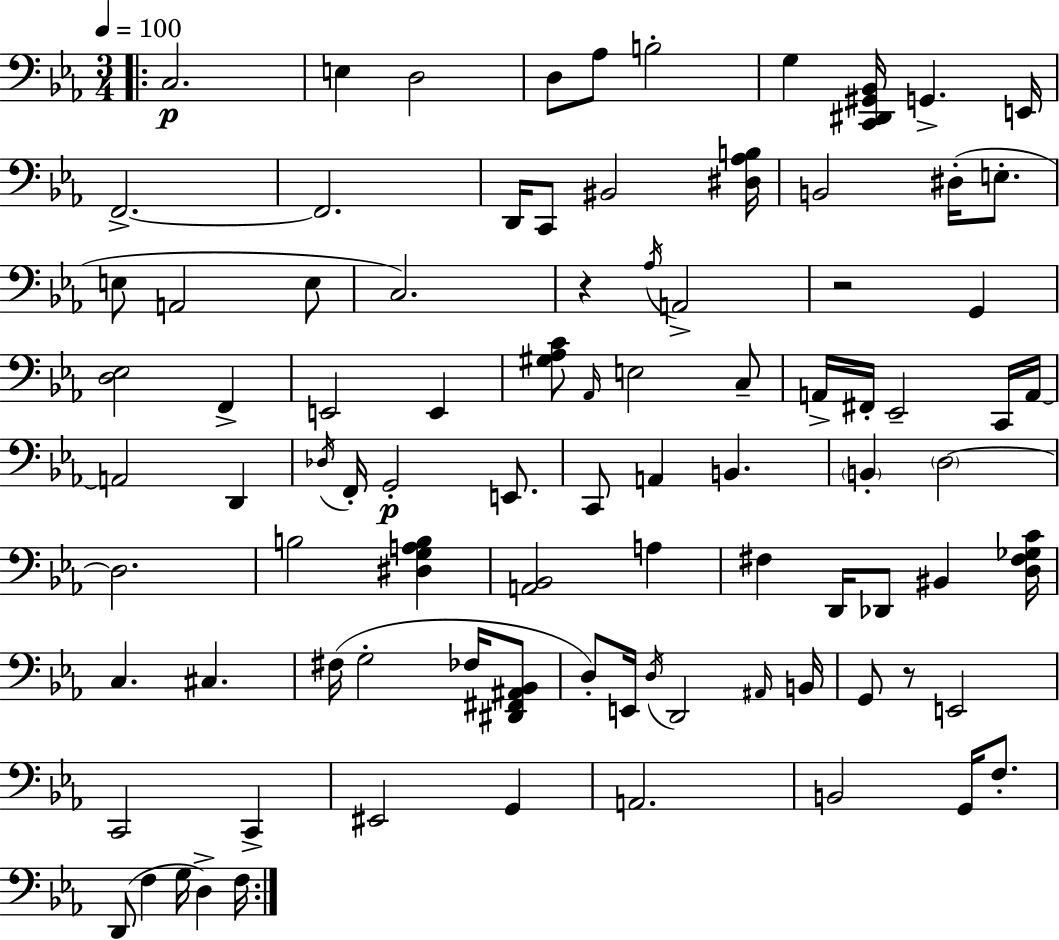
C3/h. E3/q D3/h D3/e Ab3/e B3/h G3/q [C2,D#2,G#2,Bb2]/s G2/q. E2/s F2/h. F2/h. D2/s C2/e B#2/h [D#3,Ab3,B3]/s B2/h D#3/s E3/e. E3/e A2/h E3/e C3/h. R/q {Ab3/s} A2/h R/h G2/q [D3,Eb3]/h F2/q E2/h E2/q [G#3,Ab3,C4]/e {Ab2/s} E3/h C3/e A2/s F#2/s Eb2/h C2/s A2/s A2/h D2/q {Db3/s} F2/s G2/h E2/e. C2/e A2/q B2/q. B2/q D3/h D3/h. B3/h [D#3,G3,A3,B3]/q [A2,Bb2]/h A3/q F#3/q D2/s Db2/e B#2/q [D3,F#3,Gb3,C4]/s C3/q. C#3/q. F#3/s G3/h Fb3/s [D#2,F#2,A#2,Bb2]/e D3/e E2/s {D3/s} D2/h {A#2/s} B2/s G2/e R/e E2/h C2/h C2/q E#2/h G2/q A2/h. B2/h G2/s F3/e. D2/e F3/q G3/s D3/q F3/s